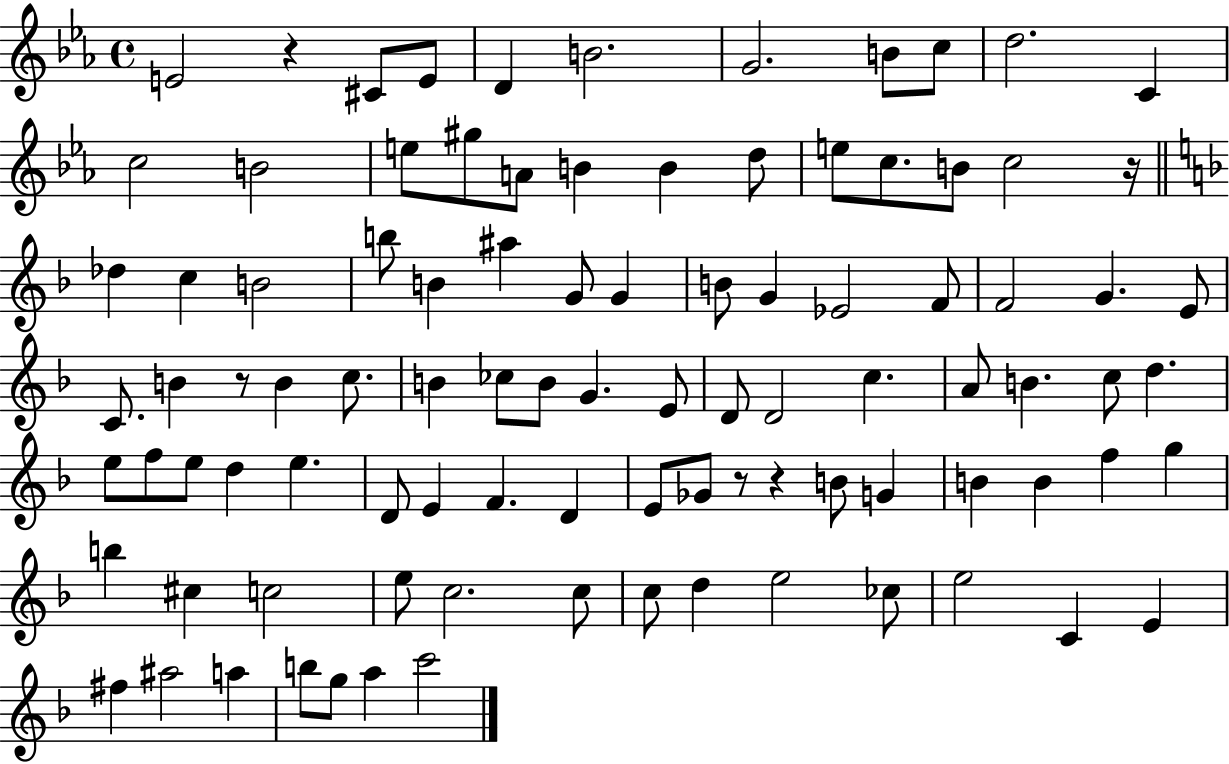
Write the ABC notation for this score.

X:1
T:
M:C
L:1/8
K:Eb
=E4 z2 ^C =E | D2 =B6 | G6 =B c | d6 C2 |
c4 =B4 | =e ^g =A =B2 =B2 d | =e c3/2 =B c4 z/2 ||
K:Dm
_d2 c2 =B4 | =b =B2 ^a2 G G2 | =B G2 _E4 F | F4 G3 E |
C3/2 =B2 z =B2 c3/2 | =B2 _c =B G3 E | D D4 c3 | A =B3 c d3 |
e f e d2 e3 | D E2 F3 D2 | E _G z z2 =B =G2 | =B2 =B2 f2 g2 |
=b2 ^c2 =c4 | e c6 c | c d2 e4 _c | e4 C2 E2 |
^f2 ^a4 =a2 | =b g a2 c'4 |]